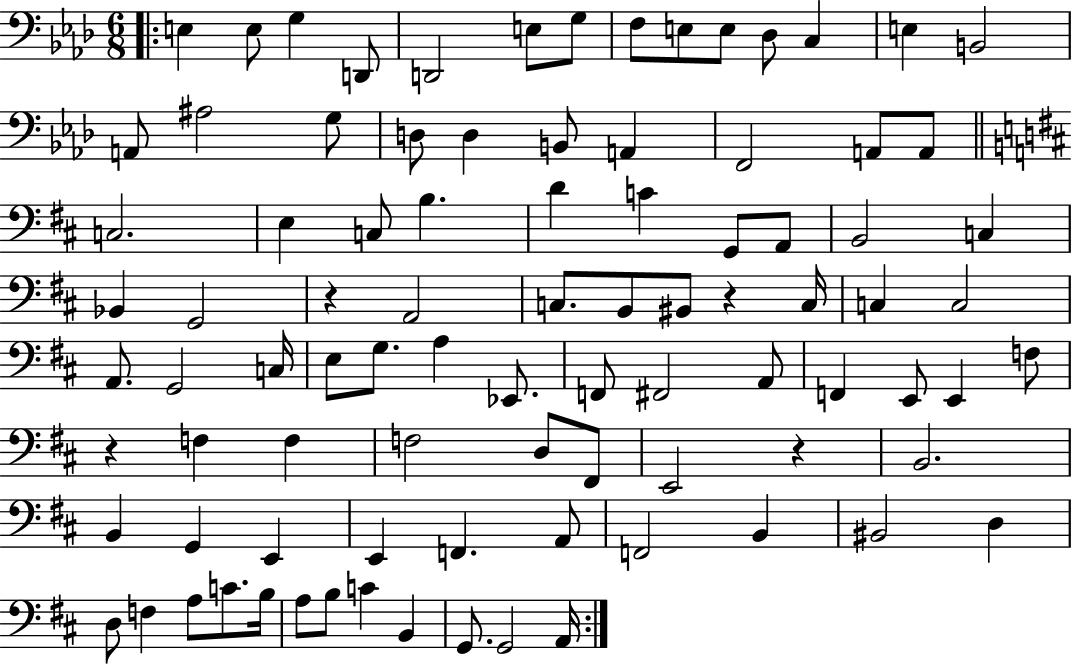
E3/q E3/e G3/q D2/e D2/h E3/e G3/e F3/e E3/e E3/e Db3/e C3/q E3/q B2/h A2/e A#3/h G3/e D3/e D3/q B2/e A2/q F2/h A2/e A2/e C3/h. E3/q C3/e B3/q. D4/q C4/q G2/e A2/e B2/h C3/q Bb2/q G2/h R/q A2/h C3/e. B2/e B#2/e R/q C3/s C3/q C3/h A2/e. G2/h C3/s E3/e G3/e. A3/q Eb2/e. F2/e F#2/h A2/e F2/q E2/e E2/q F3/e R/q F3/q F3/q F3/h D3/e F#2/e E2/h R/q B2/h. B2/q G2/q E2/q E2/q F2/q. A2/e F2/h B2/q B#2/h D3/q D3/e F3/q A3/e C4/e. B3/s A3/e B3/e C4/q B2/q G2/e. G2/h A2/s